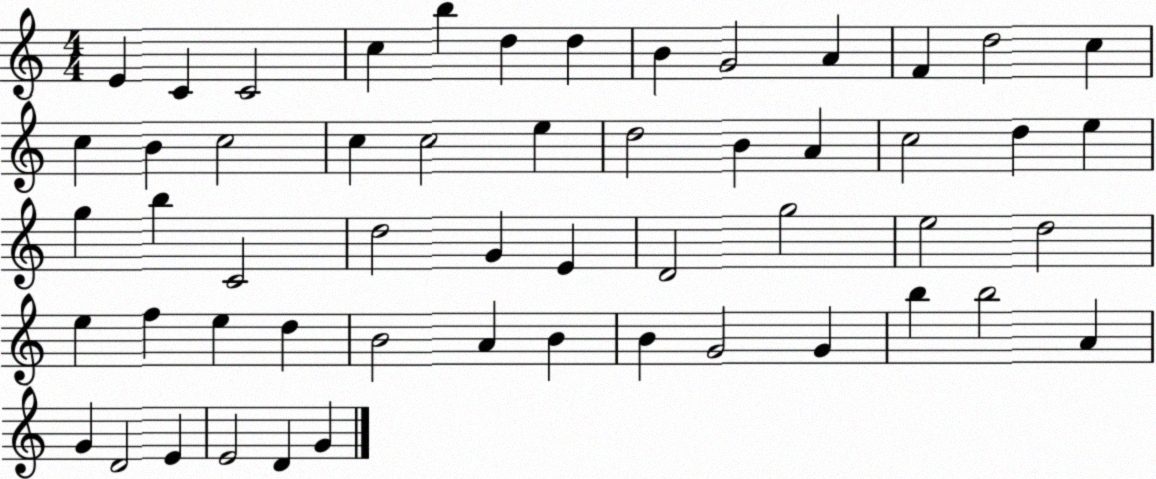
X:1
T:
M:4/4
L:1/8
K:C
E2 C2 C4 | c2 b2 d2 d2 | B2 G4 A2 | F2 d4 c2 |
c2 B2 c4 | c2 c4 e2 | d4 B2 A2 | c4 d2 e2 |
g2 b2 C4 | d4 G2 E2 | D4 g4 | e4 d4 |
e2 f2 e2 d2 | B4 A2 B2 | B2 G4 G2 | b2 b4 A2 |
G2 D4 E2 | E4 D2 G2 |]